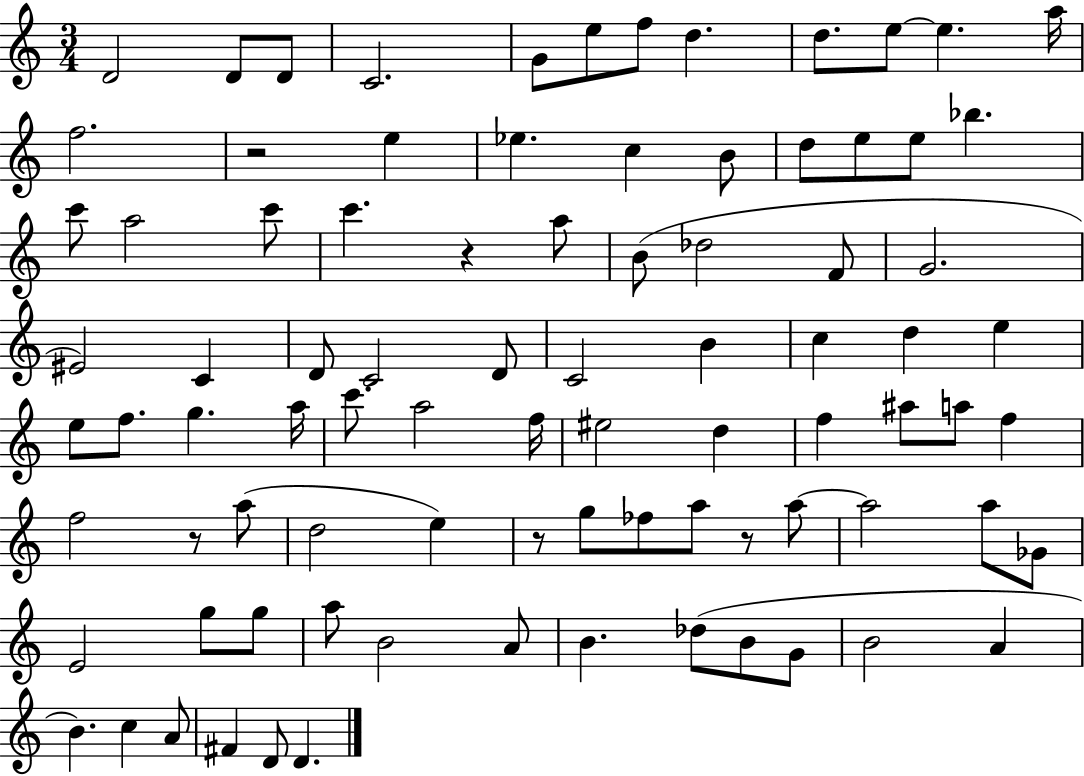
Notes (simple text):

D4/h D4/e D4/e C4/h. G4/e E5/e F5/e D5/q. D5/e. E5/e E5/q. A5/s F5/h. R/h E5/q Eb5/q. C5/q B4/e D5/e E5/e E5/e Bb5/q. C6/e A5/h C6/e C6/q. R/q A5/e B4/e Db5/h F4/e G4/h. E#4/h C4/q D4/e C4/h D4/e C4/h B4/q C5/q D5/q E5/q E5/e F5/e. G5/q. A5/s C6/e. A5/h F5/s E#5/h D5/q F5/q A#5/e A5/e F5/q F5/h R/e A5/e D5/h E5/q R/e G5/e Fb5/e A5/e R/e A5/e A5/h A5/e Gb4/e E4/h G5/e G5/e A5/e B4/h A4/e B4/q. Db5/e B4/e G4/e B4/h A4/q B4/q. C5/q A4/e F#4/q D4/e D4/q.